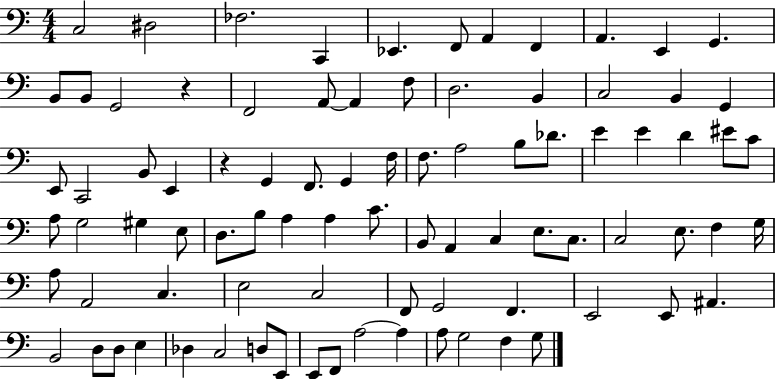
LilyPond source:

{
  \clef bass
  \numericTimeSignature
  \time 4/4
  \key c \major
  c2 dis2 | fes2. c,4 | ees,4. f,8 a,4 f,4 | a,4. e,4 g,4. | \break b,8 b,8 g,2 r4 | f,2 a,8~ a,4 f8 | d2. b,4 | c2 b,4 g,4 | \break e,8 c,2 b,8 e,4 | r4 g,4 f,8. g,4 f16 | f8. a2 b8 des'8. | e'4 e'4 d'4 eis'8 c'8 | \break a8 g2 gis4 e8 | d8. b8 a4 a4 c'8. | b,8 a,4 c4 e8. c8. | c2 e8. f4 g16 | \break a8 a,2 c4. | e2 c2 | f,8 g,2 f,4. | e,2 e,8 ais,4. | \break b,2 d8 d8 e4 | des4 c2 d8 e,8 | e,8 f,8 a2~ a4 | a8 g2 f4 g8 | \break \bar "|."
}